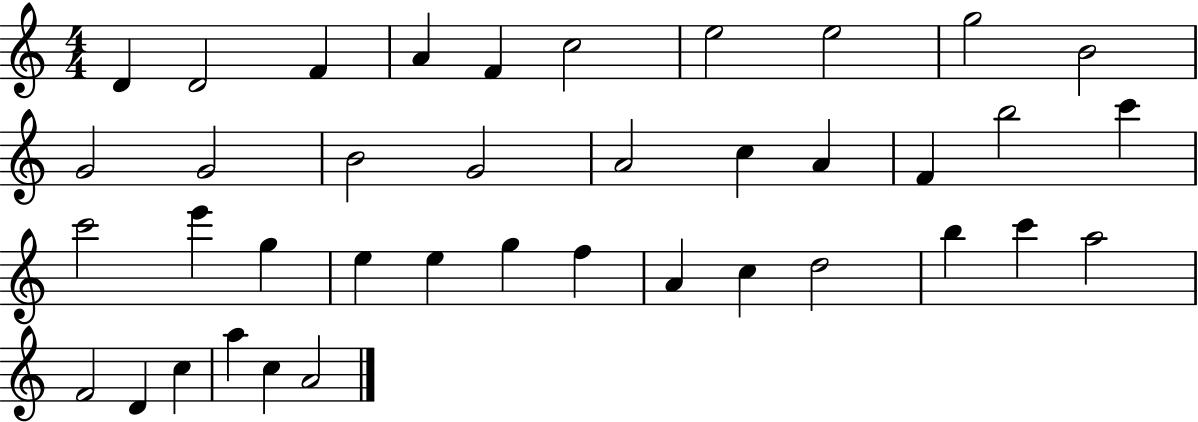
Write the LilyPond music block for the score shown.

{
  \clef treble
  \numericTimeSignature
  \time 4/4
  \key c \major
  d'4 d'2 f'4 | a'4 f'4 c''2 | e''2 e''2 | g''2 b'2 | \break g'2 g'2 | b'2 g'2 | a'2 c''4 a'4 | f'4 b''2 c'''4 | \break c'''2 e'''4 g''4 | e''4 e''4 g''4 f''4 | a'4 c''4 d''2 | b''4 c'''4 a''2 | \break f'2 d'4 c''4 | a''4 c''4 a'2 | \bar "|."
}